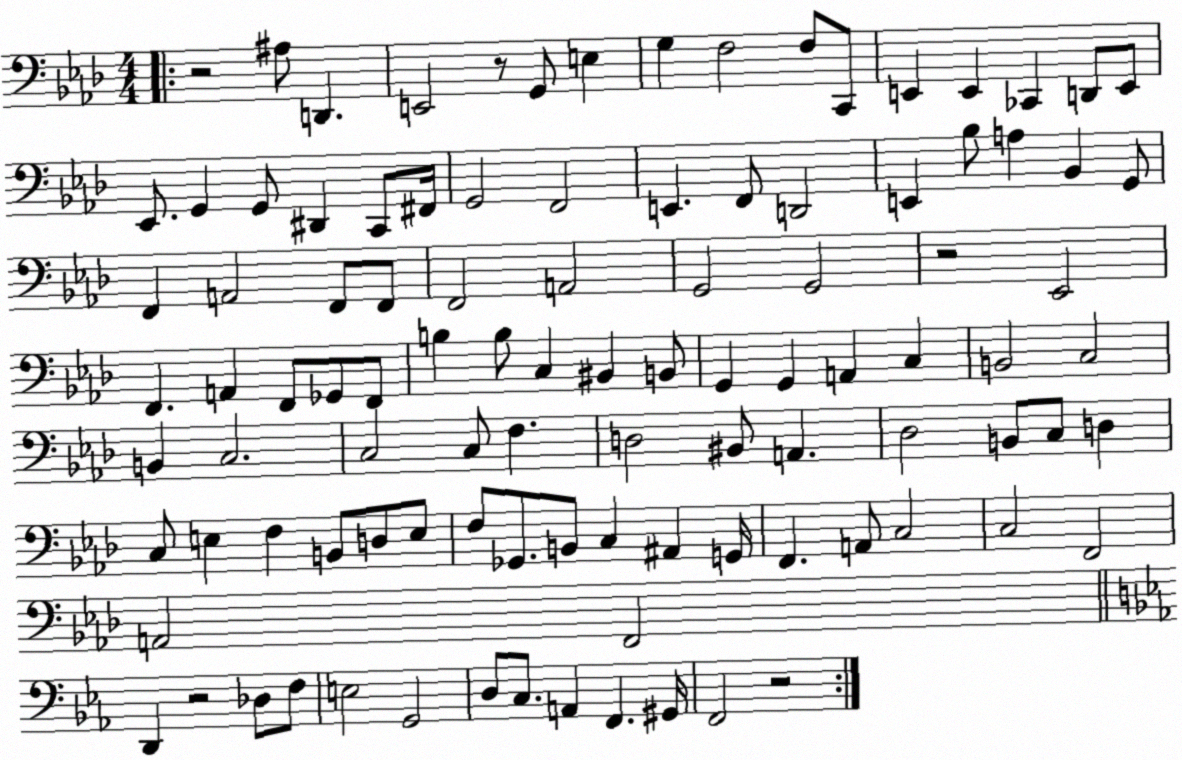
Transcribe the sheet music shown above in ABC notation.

X:1
T:
M:4/4
L:1/8
K:Ab clef=bass
|: z4 ^A, =D,,3 | =E,,4 z G,, =E,2 | G,2 F,4 F, C,, | =E,,2 =E,,2 _C,,2 =D,, =E,, |
E,,3/2 G,,2 G,, ^D,,2 C,, ^F,,/2 | G,,4 F,,4 | =E,,3 F,, =D,,4 | =E,,2 B, =A,2 B,,2 G,, |
F,,2 =A,,4 F,, F,, | F,,4 =A,,4 | G,,4 G,,4 | z4 E,,4 |
F,,3 =A,,2 F,, _G,, F,, | =B,2 =B, C,2 ^B,,2 =B,, | G,,2 G,,2 =A,,2 C,2 | =B,,4 C,4 |
=B,,2 C,6 | C,4 C, F,3 | =D,4 ^B,, =A,,3 | D,4 =B,, C, =D,2 |
C, =E,2 F,2 =B,, =D, =E, | F, _G,,3/2 =B,, C,2 ^A,,2 =G,,/2 | F,,3 =A,, C,4 | C,4 F,,4 |
=A,,4 F,,4 ||
K:Cm clef=bass
D,,2 z4 _D, F, | =E,4 G,,4 | D, C,3/2 =A,,2 F,,3 ^G,,/2 | F,,4 z4 :|